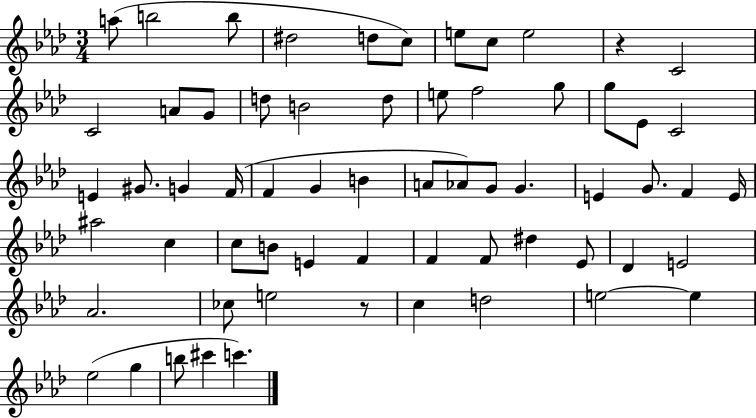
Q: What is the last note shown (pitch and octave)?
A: C6